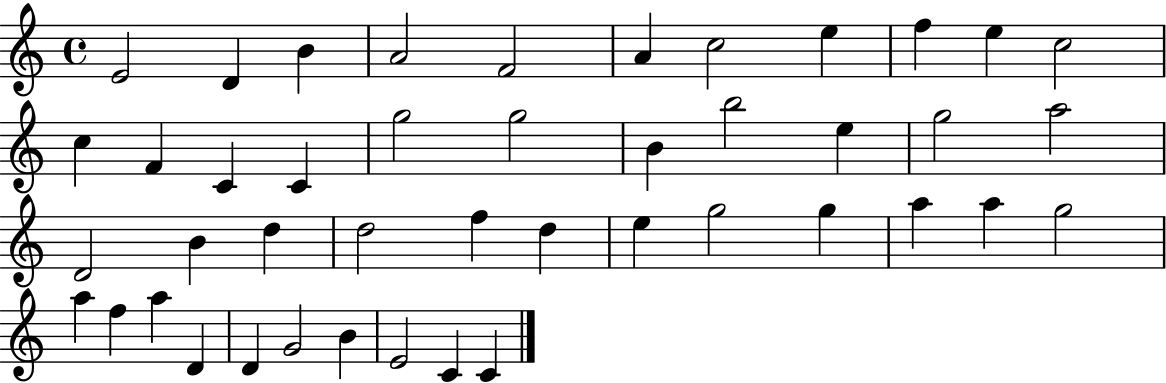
X:1
T:
M:C
L:1/8
K:C
E4 D2 B2 | A4 F4 | A2 c4 e2 | f2 e2 c4 |
c2 F2 C2 C2 | g4 g4 | B2 b4 e2 | g4 a4 |
D4 B2 d2 | d4 f2 d2 | e2 g4 g2 | a2 a2 g4 |
a2 f2 a2 D2 | D2 G4 B2 | E4 C2 C2 |]